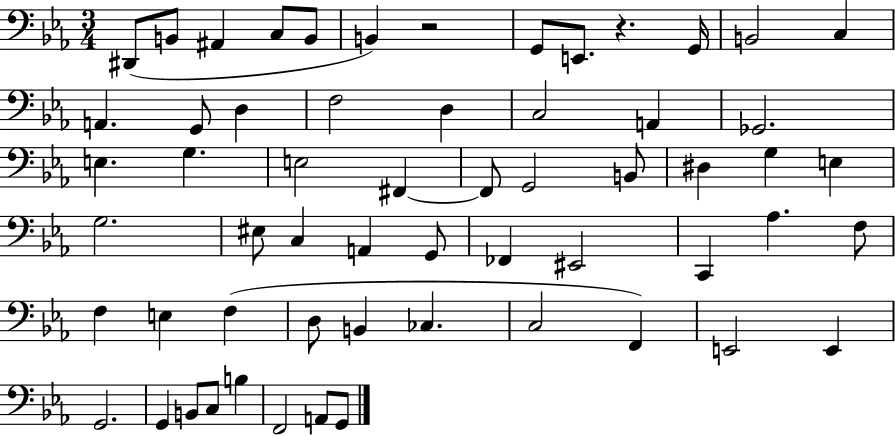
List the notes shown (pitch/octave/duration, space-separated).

D#2/e B2/e A#2/q C3/e B2/e B2/q R/h G2/e E2/e. R/q. G2/s B2/h C3/q A2/q. G2/e D3/q F3/h D3/q C3/h A2/q Gb2/h. E3/q. G3/q. E3/h F#2/q F#2/e G2/h B2/e D#3/q G3/q E3/q G3/h. E#3/e C3/q A2/q G2/e Fb2/q E#2/h C2/q Ab3/q. F3/e F3/q E3/q F3/q D3/e B2/q Cb3/q. C3/h F2/q E2/h E2/q G2/h. G2/q B2/e C3/e B3/q F2/h A2/e G2/e